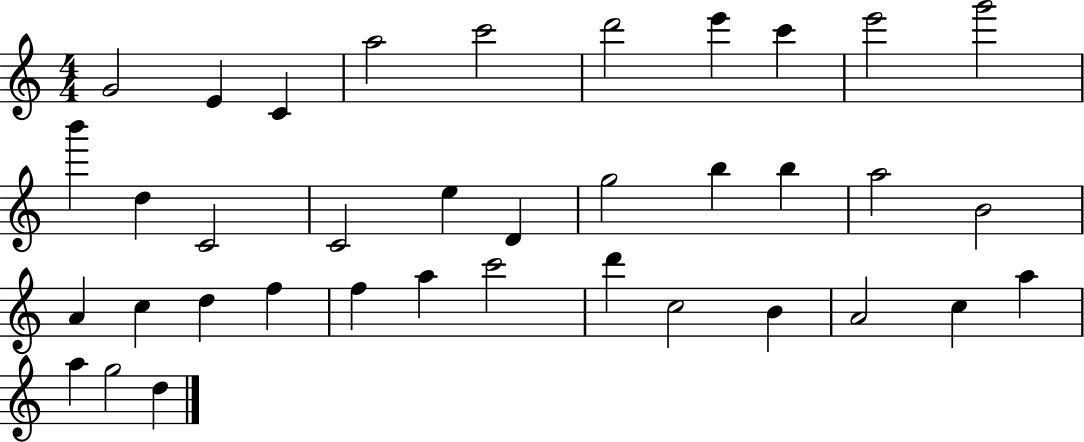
{
  \clef treble
  \numericTimeSignature
  \time 4/4
  \key c \major
  g'2 e'4 c'4 | a''2 c'''2 | d'''2 e'''4 c'''4 | e'''2 g'''2 | \break b'''4 d''4 c'2 | c'2 e''4 d'4 | g''2 b''4 b''4 | a''2 b'2 | \break a'4 c''4 d''4 f''4 | f''4 a''4 c'''2 | d'''4 c''2 b'4 | a'2 c''4 a''4 | \break a''4 g''2 d''4 | \bar "|."
}